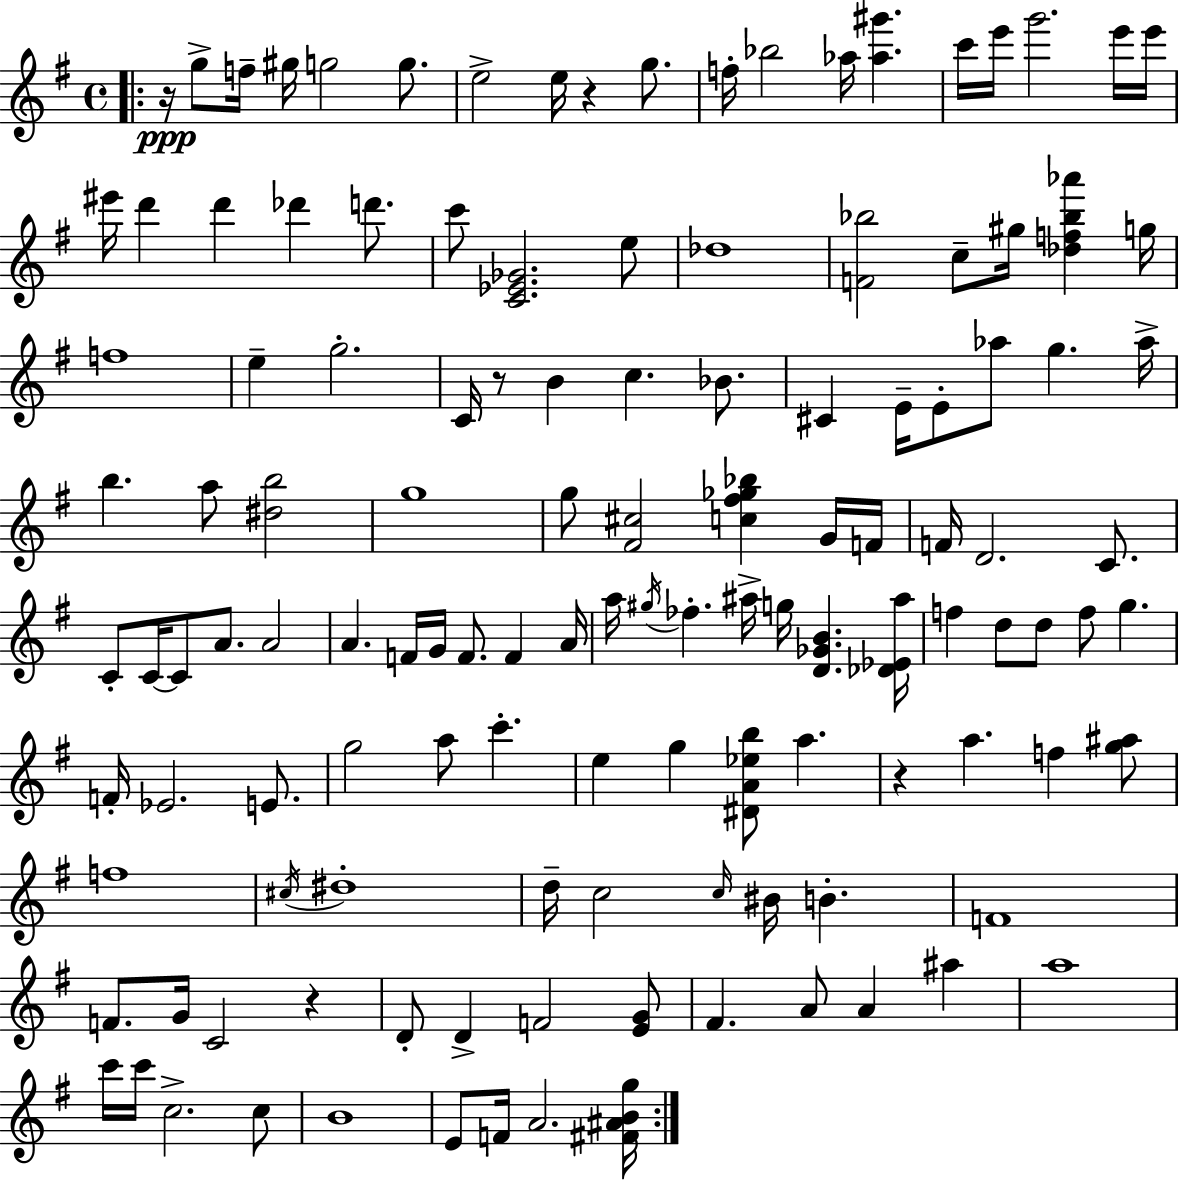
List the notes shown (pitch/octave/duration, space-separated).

R/s G5/e F5/s G#5/s G5/h G5/e. E5/h E5/s R/q G5/e. F5/s Bb5/h Ab5/s [Ab5,G#6]/q. C6/s E6/s G6/h. E6/s E6/s E#6/s D6/q D6/q Db6/q D6/e. C6/e [C4,Eb4,Gb4]/h. E5/e Db5/w [F4,Bb5]/h C5/e G#5/s [Db5,F5,Bb5,Ab6]/q G5/s F5/w E5/q G5/h. C4/s R/e B4/q C5/q. Bb4/e. C#4/q E4/s E4/e Ab5/e G5/q. Ab5/s B5/q. A5/e [D#5,B5]/h G5/w G5/e [F#4,C#5]/h [C5,F#5,Gb5,Bb5]/q G4/s F4/s F4/s D4/h. C4/e. C4/e C4/s C4/e A4/e. A4/h A4/q. F4/s G4/s F4/e. F4/q A4/s A5/s {G#5/s} Fb5/q. A#5/s G5/s [D4,Gb4,B4]/q. [Db4,Eb4,A#5]/s F5/q D5/e D5/e F5/e G5/q. F4/s Eb4/h. E4/e. G5/h A5/e C6/q. E5/q G5/q [D#4,A4,Eb5,B5]/e A5/q. R/q A5/q. F5/q [G5,A#5]/e F5/w {C#5/s} D#5/w D5/s C5/h {C5/s} B#4/s B4/q. F4/w F4/e. G4/s C4/h R/q D4/e D4/q F4/h [E4,G4]/e F#4/q. A4/e A4/q A#5/q A5/w C6/s C6/s C5/h. C5/e B4/w E4/e F4/s A4/h. [F#4,A#4,B4,G5]/s